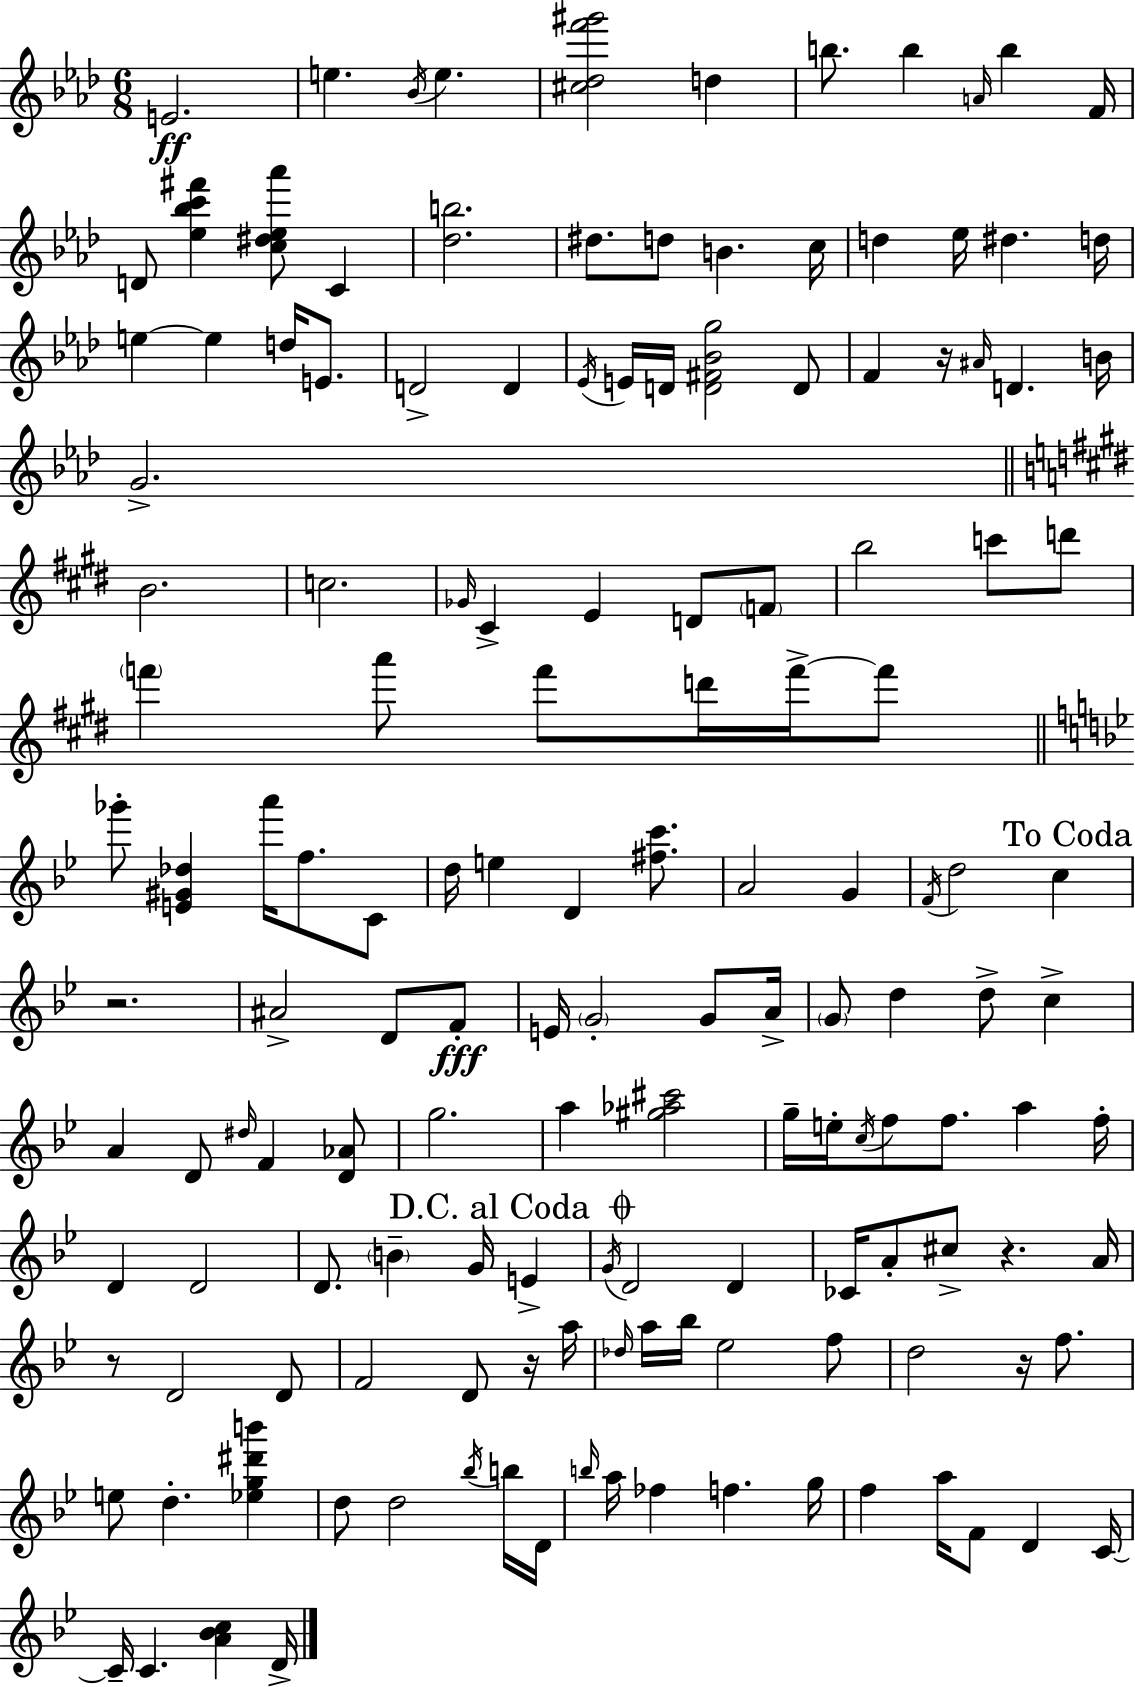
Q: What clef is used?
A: treble